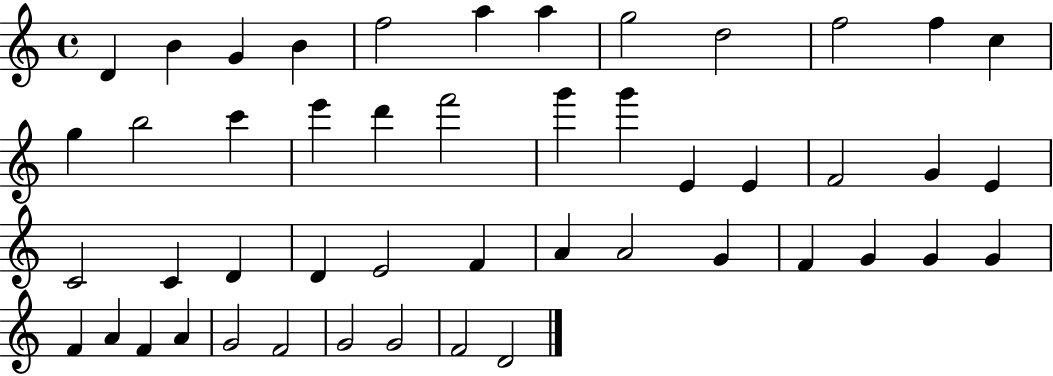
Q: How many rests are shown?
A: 0